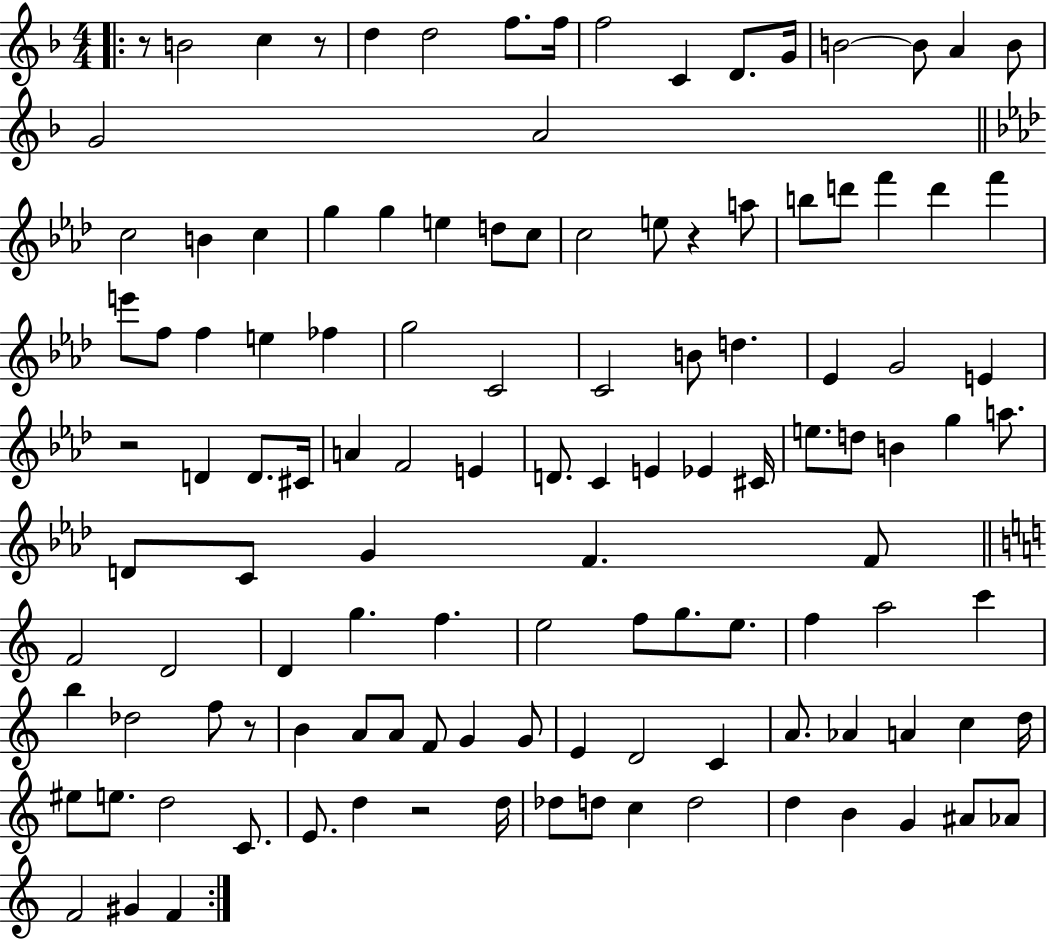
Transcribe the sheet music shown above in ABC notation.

X:1
T:
M:4/4
L:1/8
K:F
|: z =B4 c2 z | d2 d4 f3/2 f/2 | f4 C2 D3/2 G/2 | =B4- =B A2 =B |
G4 A4 ||
K:Fm
c4 =B2 c2 | g2 g2 =e2 =d c | c4 =e z2 =a | =b =d' f'2 =d'2 f'2 |
=e' f f2 =e2 _f2 | g4 C4 | C4 =B =d3 | E2 G4 =E2 |
z4 =D2 =D3/2 ^C/2 | =A2 F4 =E2 | =D3/2 C2 =E2 _E2 ^C/2 | =e3/2 =d =B2 g2 =a3/2 |
=D C G2 F3 F ||
K:C
F4 D4 | D2 g3 f3 | e4 f g3/2 e3/2 | f2 a4 c'2 |
b2 _d4 f z | B2 A A F G2 G | E2 D4 C2 | A3/2 _A2 =A2 c2 d/2 |
^e =e3/2 d4 C3/2 | E3/2 d2 z4 d/2 | _d =d c2 =d4 | d2 B2 G2 ^A _A |
F4 ^G2 F2 :|